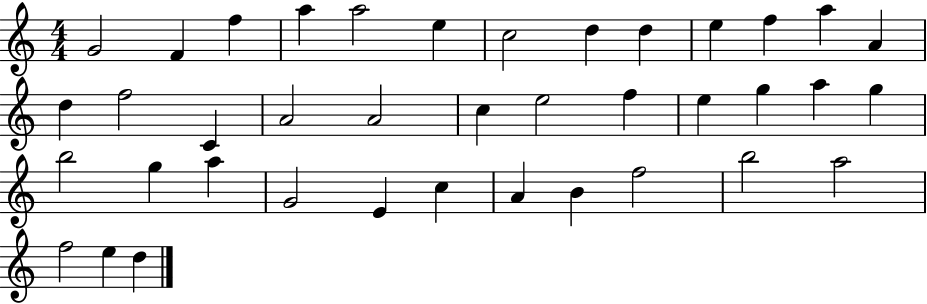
G4/h F4/q F5/q A5/q A5/h E5/q C5/h D5/q D5/q E5/q F5/q A5/q A4/q D5/q F5/h C4/q A4/h A4/h C5/q E5/h F5/q E5/q G5/q A5/q G5/q B5/h G5/q A5/q G4/h E4/q C5/q A4/q B4/q F5/h B5/h A5/h F5/h E5/q D5/q